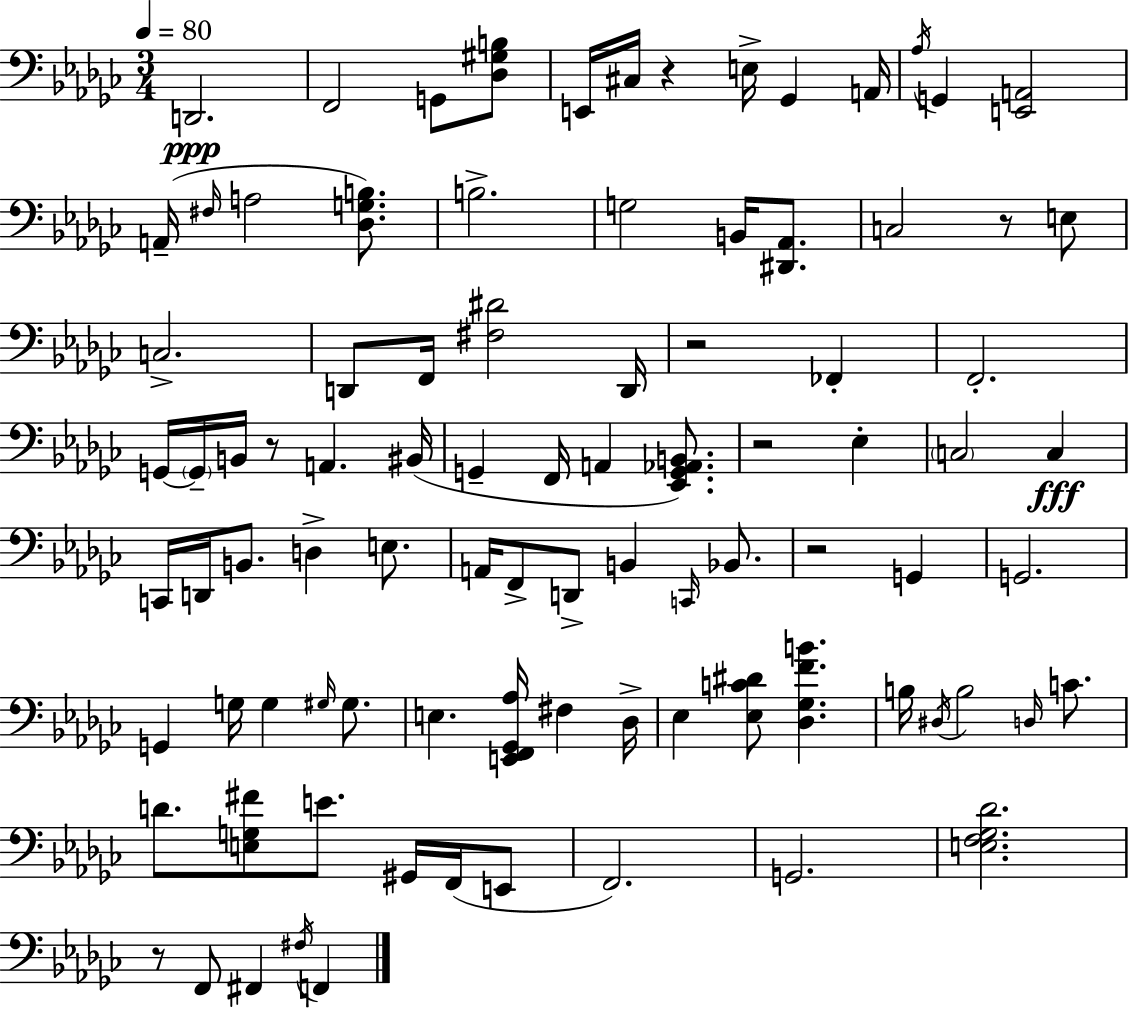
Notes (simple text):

D2/h. F2/h G2/e [Db3,G#3,B3]/e E2/s C#3/s R/q E3/s Gb2/q A2/s {Ab3/s} G2/q [E2,A2]/h A2/s {F#3/s} A3/h [Db3,G3,B3]/e. B3/h. G3/h B2/s [D#2,Ab2]/e. C3/h R/e E3/e C3/h. D2/e F2/s [F#3,D#4]/h D2/s R/h Fb2/q F2/h. G2/s G2/s B2/s R/e A2/q. B#2/s G2/q F2/s A2/q [Eb2,G2,Ab2,B2]/e. R/h Eb3/q C3/h C3/q C2/s D2/s B2/e. D3/q E3/e. A2/s F2/e D2/e B2/q {C2/s} Bb2/e. R/h G2/q G2/h. G2/q G3/s G3/q {G#3/s} G#3/e. E3/q. [E2,F2,Gb2,Ab3]/s F#3/q Db3/s Eb3/q [Eb3,C4,D#4]/e [Db3,Gb3,F4,B4]/q. B3/s {D#3/s} B3/h {D3/s} C4/e. D4/e. [E3,G3,F#4]/e E4/e. G#2/s F2/s E2/e F2/h. G2/h. [E3,F3,Gb3,Db4]/h. R/e F2/e F#2/q {F#3/s} F2/q